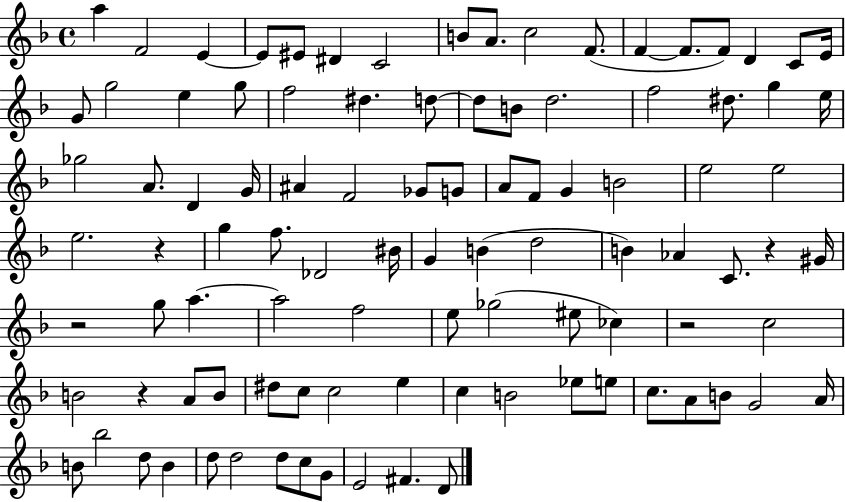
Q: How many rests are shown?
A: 5